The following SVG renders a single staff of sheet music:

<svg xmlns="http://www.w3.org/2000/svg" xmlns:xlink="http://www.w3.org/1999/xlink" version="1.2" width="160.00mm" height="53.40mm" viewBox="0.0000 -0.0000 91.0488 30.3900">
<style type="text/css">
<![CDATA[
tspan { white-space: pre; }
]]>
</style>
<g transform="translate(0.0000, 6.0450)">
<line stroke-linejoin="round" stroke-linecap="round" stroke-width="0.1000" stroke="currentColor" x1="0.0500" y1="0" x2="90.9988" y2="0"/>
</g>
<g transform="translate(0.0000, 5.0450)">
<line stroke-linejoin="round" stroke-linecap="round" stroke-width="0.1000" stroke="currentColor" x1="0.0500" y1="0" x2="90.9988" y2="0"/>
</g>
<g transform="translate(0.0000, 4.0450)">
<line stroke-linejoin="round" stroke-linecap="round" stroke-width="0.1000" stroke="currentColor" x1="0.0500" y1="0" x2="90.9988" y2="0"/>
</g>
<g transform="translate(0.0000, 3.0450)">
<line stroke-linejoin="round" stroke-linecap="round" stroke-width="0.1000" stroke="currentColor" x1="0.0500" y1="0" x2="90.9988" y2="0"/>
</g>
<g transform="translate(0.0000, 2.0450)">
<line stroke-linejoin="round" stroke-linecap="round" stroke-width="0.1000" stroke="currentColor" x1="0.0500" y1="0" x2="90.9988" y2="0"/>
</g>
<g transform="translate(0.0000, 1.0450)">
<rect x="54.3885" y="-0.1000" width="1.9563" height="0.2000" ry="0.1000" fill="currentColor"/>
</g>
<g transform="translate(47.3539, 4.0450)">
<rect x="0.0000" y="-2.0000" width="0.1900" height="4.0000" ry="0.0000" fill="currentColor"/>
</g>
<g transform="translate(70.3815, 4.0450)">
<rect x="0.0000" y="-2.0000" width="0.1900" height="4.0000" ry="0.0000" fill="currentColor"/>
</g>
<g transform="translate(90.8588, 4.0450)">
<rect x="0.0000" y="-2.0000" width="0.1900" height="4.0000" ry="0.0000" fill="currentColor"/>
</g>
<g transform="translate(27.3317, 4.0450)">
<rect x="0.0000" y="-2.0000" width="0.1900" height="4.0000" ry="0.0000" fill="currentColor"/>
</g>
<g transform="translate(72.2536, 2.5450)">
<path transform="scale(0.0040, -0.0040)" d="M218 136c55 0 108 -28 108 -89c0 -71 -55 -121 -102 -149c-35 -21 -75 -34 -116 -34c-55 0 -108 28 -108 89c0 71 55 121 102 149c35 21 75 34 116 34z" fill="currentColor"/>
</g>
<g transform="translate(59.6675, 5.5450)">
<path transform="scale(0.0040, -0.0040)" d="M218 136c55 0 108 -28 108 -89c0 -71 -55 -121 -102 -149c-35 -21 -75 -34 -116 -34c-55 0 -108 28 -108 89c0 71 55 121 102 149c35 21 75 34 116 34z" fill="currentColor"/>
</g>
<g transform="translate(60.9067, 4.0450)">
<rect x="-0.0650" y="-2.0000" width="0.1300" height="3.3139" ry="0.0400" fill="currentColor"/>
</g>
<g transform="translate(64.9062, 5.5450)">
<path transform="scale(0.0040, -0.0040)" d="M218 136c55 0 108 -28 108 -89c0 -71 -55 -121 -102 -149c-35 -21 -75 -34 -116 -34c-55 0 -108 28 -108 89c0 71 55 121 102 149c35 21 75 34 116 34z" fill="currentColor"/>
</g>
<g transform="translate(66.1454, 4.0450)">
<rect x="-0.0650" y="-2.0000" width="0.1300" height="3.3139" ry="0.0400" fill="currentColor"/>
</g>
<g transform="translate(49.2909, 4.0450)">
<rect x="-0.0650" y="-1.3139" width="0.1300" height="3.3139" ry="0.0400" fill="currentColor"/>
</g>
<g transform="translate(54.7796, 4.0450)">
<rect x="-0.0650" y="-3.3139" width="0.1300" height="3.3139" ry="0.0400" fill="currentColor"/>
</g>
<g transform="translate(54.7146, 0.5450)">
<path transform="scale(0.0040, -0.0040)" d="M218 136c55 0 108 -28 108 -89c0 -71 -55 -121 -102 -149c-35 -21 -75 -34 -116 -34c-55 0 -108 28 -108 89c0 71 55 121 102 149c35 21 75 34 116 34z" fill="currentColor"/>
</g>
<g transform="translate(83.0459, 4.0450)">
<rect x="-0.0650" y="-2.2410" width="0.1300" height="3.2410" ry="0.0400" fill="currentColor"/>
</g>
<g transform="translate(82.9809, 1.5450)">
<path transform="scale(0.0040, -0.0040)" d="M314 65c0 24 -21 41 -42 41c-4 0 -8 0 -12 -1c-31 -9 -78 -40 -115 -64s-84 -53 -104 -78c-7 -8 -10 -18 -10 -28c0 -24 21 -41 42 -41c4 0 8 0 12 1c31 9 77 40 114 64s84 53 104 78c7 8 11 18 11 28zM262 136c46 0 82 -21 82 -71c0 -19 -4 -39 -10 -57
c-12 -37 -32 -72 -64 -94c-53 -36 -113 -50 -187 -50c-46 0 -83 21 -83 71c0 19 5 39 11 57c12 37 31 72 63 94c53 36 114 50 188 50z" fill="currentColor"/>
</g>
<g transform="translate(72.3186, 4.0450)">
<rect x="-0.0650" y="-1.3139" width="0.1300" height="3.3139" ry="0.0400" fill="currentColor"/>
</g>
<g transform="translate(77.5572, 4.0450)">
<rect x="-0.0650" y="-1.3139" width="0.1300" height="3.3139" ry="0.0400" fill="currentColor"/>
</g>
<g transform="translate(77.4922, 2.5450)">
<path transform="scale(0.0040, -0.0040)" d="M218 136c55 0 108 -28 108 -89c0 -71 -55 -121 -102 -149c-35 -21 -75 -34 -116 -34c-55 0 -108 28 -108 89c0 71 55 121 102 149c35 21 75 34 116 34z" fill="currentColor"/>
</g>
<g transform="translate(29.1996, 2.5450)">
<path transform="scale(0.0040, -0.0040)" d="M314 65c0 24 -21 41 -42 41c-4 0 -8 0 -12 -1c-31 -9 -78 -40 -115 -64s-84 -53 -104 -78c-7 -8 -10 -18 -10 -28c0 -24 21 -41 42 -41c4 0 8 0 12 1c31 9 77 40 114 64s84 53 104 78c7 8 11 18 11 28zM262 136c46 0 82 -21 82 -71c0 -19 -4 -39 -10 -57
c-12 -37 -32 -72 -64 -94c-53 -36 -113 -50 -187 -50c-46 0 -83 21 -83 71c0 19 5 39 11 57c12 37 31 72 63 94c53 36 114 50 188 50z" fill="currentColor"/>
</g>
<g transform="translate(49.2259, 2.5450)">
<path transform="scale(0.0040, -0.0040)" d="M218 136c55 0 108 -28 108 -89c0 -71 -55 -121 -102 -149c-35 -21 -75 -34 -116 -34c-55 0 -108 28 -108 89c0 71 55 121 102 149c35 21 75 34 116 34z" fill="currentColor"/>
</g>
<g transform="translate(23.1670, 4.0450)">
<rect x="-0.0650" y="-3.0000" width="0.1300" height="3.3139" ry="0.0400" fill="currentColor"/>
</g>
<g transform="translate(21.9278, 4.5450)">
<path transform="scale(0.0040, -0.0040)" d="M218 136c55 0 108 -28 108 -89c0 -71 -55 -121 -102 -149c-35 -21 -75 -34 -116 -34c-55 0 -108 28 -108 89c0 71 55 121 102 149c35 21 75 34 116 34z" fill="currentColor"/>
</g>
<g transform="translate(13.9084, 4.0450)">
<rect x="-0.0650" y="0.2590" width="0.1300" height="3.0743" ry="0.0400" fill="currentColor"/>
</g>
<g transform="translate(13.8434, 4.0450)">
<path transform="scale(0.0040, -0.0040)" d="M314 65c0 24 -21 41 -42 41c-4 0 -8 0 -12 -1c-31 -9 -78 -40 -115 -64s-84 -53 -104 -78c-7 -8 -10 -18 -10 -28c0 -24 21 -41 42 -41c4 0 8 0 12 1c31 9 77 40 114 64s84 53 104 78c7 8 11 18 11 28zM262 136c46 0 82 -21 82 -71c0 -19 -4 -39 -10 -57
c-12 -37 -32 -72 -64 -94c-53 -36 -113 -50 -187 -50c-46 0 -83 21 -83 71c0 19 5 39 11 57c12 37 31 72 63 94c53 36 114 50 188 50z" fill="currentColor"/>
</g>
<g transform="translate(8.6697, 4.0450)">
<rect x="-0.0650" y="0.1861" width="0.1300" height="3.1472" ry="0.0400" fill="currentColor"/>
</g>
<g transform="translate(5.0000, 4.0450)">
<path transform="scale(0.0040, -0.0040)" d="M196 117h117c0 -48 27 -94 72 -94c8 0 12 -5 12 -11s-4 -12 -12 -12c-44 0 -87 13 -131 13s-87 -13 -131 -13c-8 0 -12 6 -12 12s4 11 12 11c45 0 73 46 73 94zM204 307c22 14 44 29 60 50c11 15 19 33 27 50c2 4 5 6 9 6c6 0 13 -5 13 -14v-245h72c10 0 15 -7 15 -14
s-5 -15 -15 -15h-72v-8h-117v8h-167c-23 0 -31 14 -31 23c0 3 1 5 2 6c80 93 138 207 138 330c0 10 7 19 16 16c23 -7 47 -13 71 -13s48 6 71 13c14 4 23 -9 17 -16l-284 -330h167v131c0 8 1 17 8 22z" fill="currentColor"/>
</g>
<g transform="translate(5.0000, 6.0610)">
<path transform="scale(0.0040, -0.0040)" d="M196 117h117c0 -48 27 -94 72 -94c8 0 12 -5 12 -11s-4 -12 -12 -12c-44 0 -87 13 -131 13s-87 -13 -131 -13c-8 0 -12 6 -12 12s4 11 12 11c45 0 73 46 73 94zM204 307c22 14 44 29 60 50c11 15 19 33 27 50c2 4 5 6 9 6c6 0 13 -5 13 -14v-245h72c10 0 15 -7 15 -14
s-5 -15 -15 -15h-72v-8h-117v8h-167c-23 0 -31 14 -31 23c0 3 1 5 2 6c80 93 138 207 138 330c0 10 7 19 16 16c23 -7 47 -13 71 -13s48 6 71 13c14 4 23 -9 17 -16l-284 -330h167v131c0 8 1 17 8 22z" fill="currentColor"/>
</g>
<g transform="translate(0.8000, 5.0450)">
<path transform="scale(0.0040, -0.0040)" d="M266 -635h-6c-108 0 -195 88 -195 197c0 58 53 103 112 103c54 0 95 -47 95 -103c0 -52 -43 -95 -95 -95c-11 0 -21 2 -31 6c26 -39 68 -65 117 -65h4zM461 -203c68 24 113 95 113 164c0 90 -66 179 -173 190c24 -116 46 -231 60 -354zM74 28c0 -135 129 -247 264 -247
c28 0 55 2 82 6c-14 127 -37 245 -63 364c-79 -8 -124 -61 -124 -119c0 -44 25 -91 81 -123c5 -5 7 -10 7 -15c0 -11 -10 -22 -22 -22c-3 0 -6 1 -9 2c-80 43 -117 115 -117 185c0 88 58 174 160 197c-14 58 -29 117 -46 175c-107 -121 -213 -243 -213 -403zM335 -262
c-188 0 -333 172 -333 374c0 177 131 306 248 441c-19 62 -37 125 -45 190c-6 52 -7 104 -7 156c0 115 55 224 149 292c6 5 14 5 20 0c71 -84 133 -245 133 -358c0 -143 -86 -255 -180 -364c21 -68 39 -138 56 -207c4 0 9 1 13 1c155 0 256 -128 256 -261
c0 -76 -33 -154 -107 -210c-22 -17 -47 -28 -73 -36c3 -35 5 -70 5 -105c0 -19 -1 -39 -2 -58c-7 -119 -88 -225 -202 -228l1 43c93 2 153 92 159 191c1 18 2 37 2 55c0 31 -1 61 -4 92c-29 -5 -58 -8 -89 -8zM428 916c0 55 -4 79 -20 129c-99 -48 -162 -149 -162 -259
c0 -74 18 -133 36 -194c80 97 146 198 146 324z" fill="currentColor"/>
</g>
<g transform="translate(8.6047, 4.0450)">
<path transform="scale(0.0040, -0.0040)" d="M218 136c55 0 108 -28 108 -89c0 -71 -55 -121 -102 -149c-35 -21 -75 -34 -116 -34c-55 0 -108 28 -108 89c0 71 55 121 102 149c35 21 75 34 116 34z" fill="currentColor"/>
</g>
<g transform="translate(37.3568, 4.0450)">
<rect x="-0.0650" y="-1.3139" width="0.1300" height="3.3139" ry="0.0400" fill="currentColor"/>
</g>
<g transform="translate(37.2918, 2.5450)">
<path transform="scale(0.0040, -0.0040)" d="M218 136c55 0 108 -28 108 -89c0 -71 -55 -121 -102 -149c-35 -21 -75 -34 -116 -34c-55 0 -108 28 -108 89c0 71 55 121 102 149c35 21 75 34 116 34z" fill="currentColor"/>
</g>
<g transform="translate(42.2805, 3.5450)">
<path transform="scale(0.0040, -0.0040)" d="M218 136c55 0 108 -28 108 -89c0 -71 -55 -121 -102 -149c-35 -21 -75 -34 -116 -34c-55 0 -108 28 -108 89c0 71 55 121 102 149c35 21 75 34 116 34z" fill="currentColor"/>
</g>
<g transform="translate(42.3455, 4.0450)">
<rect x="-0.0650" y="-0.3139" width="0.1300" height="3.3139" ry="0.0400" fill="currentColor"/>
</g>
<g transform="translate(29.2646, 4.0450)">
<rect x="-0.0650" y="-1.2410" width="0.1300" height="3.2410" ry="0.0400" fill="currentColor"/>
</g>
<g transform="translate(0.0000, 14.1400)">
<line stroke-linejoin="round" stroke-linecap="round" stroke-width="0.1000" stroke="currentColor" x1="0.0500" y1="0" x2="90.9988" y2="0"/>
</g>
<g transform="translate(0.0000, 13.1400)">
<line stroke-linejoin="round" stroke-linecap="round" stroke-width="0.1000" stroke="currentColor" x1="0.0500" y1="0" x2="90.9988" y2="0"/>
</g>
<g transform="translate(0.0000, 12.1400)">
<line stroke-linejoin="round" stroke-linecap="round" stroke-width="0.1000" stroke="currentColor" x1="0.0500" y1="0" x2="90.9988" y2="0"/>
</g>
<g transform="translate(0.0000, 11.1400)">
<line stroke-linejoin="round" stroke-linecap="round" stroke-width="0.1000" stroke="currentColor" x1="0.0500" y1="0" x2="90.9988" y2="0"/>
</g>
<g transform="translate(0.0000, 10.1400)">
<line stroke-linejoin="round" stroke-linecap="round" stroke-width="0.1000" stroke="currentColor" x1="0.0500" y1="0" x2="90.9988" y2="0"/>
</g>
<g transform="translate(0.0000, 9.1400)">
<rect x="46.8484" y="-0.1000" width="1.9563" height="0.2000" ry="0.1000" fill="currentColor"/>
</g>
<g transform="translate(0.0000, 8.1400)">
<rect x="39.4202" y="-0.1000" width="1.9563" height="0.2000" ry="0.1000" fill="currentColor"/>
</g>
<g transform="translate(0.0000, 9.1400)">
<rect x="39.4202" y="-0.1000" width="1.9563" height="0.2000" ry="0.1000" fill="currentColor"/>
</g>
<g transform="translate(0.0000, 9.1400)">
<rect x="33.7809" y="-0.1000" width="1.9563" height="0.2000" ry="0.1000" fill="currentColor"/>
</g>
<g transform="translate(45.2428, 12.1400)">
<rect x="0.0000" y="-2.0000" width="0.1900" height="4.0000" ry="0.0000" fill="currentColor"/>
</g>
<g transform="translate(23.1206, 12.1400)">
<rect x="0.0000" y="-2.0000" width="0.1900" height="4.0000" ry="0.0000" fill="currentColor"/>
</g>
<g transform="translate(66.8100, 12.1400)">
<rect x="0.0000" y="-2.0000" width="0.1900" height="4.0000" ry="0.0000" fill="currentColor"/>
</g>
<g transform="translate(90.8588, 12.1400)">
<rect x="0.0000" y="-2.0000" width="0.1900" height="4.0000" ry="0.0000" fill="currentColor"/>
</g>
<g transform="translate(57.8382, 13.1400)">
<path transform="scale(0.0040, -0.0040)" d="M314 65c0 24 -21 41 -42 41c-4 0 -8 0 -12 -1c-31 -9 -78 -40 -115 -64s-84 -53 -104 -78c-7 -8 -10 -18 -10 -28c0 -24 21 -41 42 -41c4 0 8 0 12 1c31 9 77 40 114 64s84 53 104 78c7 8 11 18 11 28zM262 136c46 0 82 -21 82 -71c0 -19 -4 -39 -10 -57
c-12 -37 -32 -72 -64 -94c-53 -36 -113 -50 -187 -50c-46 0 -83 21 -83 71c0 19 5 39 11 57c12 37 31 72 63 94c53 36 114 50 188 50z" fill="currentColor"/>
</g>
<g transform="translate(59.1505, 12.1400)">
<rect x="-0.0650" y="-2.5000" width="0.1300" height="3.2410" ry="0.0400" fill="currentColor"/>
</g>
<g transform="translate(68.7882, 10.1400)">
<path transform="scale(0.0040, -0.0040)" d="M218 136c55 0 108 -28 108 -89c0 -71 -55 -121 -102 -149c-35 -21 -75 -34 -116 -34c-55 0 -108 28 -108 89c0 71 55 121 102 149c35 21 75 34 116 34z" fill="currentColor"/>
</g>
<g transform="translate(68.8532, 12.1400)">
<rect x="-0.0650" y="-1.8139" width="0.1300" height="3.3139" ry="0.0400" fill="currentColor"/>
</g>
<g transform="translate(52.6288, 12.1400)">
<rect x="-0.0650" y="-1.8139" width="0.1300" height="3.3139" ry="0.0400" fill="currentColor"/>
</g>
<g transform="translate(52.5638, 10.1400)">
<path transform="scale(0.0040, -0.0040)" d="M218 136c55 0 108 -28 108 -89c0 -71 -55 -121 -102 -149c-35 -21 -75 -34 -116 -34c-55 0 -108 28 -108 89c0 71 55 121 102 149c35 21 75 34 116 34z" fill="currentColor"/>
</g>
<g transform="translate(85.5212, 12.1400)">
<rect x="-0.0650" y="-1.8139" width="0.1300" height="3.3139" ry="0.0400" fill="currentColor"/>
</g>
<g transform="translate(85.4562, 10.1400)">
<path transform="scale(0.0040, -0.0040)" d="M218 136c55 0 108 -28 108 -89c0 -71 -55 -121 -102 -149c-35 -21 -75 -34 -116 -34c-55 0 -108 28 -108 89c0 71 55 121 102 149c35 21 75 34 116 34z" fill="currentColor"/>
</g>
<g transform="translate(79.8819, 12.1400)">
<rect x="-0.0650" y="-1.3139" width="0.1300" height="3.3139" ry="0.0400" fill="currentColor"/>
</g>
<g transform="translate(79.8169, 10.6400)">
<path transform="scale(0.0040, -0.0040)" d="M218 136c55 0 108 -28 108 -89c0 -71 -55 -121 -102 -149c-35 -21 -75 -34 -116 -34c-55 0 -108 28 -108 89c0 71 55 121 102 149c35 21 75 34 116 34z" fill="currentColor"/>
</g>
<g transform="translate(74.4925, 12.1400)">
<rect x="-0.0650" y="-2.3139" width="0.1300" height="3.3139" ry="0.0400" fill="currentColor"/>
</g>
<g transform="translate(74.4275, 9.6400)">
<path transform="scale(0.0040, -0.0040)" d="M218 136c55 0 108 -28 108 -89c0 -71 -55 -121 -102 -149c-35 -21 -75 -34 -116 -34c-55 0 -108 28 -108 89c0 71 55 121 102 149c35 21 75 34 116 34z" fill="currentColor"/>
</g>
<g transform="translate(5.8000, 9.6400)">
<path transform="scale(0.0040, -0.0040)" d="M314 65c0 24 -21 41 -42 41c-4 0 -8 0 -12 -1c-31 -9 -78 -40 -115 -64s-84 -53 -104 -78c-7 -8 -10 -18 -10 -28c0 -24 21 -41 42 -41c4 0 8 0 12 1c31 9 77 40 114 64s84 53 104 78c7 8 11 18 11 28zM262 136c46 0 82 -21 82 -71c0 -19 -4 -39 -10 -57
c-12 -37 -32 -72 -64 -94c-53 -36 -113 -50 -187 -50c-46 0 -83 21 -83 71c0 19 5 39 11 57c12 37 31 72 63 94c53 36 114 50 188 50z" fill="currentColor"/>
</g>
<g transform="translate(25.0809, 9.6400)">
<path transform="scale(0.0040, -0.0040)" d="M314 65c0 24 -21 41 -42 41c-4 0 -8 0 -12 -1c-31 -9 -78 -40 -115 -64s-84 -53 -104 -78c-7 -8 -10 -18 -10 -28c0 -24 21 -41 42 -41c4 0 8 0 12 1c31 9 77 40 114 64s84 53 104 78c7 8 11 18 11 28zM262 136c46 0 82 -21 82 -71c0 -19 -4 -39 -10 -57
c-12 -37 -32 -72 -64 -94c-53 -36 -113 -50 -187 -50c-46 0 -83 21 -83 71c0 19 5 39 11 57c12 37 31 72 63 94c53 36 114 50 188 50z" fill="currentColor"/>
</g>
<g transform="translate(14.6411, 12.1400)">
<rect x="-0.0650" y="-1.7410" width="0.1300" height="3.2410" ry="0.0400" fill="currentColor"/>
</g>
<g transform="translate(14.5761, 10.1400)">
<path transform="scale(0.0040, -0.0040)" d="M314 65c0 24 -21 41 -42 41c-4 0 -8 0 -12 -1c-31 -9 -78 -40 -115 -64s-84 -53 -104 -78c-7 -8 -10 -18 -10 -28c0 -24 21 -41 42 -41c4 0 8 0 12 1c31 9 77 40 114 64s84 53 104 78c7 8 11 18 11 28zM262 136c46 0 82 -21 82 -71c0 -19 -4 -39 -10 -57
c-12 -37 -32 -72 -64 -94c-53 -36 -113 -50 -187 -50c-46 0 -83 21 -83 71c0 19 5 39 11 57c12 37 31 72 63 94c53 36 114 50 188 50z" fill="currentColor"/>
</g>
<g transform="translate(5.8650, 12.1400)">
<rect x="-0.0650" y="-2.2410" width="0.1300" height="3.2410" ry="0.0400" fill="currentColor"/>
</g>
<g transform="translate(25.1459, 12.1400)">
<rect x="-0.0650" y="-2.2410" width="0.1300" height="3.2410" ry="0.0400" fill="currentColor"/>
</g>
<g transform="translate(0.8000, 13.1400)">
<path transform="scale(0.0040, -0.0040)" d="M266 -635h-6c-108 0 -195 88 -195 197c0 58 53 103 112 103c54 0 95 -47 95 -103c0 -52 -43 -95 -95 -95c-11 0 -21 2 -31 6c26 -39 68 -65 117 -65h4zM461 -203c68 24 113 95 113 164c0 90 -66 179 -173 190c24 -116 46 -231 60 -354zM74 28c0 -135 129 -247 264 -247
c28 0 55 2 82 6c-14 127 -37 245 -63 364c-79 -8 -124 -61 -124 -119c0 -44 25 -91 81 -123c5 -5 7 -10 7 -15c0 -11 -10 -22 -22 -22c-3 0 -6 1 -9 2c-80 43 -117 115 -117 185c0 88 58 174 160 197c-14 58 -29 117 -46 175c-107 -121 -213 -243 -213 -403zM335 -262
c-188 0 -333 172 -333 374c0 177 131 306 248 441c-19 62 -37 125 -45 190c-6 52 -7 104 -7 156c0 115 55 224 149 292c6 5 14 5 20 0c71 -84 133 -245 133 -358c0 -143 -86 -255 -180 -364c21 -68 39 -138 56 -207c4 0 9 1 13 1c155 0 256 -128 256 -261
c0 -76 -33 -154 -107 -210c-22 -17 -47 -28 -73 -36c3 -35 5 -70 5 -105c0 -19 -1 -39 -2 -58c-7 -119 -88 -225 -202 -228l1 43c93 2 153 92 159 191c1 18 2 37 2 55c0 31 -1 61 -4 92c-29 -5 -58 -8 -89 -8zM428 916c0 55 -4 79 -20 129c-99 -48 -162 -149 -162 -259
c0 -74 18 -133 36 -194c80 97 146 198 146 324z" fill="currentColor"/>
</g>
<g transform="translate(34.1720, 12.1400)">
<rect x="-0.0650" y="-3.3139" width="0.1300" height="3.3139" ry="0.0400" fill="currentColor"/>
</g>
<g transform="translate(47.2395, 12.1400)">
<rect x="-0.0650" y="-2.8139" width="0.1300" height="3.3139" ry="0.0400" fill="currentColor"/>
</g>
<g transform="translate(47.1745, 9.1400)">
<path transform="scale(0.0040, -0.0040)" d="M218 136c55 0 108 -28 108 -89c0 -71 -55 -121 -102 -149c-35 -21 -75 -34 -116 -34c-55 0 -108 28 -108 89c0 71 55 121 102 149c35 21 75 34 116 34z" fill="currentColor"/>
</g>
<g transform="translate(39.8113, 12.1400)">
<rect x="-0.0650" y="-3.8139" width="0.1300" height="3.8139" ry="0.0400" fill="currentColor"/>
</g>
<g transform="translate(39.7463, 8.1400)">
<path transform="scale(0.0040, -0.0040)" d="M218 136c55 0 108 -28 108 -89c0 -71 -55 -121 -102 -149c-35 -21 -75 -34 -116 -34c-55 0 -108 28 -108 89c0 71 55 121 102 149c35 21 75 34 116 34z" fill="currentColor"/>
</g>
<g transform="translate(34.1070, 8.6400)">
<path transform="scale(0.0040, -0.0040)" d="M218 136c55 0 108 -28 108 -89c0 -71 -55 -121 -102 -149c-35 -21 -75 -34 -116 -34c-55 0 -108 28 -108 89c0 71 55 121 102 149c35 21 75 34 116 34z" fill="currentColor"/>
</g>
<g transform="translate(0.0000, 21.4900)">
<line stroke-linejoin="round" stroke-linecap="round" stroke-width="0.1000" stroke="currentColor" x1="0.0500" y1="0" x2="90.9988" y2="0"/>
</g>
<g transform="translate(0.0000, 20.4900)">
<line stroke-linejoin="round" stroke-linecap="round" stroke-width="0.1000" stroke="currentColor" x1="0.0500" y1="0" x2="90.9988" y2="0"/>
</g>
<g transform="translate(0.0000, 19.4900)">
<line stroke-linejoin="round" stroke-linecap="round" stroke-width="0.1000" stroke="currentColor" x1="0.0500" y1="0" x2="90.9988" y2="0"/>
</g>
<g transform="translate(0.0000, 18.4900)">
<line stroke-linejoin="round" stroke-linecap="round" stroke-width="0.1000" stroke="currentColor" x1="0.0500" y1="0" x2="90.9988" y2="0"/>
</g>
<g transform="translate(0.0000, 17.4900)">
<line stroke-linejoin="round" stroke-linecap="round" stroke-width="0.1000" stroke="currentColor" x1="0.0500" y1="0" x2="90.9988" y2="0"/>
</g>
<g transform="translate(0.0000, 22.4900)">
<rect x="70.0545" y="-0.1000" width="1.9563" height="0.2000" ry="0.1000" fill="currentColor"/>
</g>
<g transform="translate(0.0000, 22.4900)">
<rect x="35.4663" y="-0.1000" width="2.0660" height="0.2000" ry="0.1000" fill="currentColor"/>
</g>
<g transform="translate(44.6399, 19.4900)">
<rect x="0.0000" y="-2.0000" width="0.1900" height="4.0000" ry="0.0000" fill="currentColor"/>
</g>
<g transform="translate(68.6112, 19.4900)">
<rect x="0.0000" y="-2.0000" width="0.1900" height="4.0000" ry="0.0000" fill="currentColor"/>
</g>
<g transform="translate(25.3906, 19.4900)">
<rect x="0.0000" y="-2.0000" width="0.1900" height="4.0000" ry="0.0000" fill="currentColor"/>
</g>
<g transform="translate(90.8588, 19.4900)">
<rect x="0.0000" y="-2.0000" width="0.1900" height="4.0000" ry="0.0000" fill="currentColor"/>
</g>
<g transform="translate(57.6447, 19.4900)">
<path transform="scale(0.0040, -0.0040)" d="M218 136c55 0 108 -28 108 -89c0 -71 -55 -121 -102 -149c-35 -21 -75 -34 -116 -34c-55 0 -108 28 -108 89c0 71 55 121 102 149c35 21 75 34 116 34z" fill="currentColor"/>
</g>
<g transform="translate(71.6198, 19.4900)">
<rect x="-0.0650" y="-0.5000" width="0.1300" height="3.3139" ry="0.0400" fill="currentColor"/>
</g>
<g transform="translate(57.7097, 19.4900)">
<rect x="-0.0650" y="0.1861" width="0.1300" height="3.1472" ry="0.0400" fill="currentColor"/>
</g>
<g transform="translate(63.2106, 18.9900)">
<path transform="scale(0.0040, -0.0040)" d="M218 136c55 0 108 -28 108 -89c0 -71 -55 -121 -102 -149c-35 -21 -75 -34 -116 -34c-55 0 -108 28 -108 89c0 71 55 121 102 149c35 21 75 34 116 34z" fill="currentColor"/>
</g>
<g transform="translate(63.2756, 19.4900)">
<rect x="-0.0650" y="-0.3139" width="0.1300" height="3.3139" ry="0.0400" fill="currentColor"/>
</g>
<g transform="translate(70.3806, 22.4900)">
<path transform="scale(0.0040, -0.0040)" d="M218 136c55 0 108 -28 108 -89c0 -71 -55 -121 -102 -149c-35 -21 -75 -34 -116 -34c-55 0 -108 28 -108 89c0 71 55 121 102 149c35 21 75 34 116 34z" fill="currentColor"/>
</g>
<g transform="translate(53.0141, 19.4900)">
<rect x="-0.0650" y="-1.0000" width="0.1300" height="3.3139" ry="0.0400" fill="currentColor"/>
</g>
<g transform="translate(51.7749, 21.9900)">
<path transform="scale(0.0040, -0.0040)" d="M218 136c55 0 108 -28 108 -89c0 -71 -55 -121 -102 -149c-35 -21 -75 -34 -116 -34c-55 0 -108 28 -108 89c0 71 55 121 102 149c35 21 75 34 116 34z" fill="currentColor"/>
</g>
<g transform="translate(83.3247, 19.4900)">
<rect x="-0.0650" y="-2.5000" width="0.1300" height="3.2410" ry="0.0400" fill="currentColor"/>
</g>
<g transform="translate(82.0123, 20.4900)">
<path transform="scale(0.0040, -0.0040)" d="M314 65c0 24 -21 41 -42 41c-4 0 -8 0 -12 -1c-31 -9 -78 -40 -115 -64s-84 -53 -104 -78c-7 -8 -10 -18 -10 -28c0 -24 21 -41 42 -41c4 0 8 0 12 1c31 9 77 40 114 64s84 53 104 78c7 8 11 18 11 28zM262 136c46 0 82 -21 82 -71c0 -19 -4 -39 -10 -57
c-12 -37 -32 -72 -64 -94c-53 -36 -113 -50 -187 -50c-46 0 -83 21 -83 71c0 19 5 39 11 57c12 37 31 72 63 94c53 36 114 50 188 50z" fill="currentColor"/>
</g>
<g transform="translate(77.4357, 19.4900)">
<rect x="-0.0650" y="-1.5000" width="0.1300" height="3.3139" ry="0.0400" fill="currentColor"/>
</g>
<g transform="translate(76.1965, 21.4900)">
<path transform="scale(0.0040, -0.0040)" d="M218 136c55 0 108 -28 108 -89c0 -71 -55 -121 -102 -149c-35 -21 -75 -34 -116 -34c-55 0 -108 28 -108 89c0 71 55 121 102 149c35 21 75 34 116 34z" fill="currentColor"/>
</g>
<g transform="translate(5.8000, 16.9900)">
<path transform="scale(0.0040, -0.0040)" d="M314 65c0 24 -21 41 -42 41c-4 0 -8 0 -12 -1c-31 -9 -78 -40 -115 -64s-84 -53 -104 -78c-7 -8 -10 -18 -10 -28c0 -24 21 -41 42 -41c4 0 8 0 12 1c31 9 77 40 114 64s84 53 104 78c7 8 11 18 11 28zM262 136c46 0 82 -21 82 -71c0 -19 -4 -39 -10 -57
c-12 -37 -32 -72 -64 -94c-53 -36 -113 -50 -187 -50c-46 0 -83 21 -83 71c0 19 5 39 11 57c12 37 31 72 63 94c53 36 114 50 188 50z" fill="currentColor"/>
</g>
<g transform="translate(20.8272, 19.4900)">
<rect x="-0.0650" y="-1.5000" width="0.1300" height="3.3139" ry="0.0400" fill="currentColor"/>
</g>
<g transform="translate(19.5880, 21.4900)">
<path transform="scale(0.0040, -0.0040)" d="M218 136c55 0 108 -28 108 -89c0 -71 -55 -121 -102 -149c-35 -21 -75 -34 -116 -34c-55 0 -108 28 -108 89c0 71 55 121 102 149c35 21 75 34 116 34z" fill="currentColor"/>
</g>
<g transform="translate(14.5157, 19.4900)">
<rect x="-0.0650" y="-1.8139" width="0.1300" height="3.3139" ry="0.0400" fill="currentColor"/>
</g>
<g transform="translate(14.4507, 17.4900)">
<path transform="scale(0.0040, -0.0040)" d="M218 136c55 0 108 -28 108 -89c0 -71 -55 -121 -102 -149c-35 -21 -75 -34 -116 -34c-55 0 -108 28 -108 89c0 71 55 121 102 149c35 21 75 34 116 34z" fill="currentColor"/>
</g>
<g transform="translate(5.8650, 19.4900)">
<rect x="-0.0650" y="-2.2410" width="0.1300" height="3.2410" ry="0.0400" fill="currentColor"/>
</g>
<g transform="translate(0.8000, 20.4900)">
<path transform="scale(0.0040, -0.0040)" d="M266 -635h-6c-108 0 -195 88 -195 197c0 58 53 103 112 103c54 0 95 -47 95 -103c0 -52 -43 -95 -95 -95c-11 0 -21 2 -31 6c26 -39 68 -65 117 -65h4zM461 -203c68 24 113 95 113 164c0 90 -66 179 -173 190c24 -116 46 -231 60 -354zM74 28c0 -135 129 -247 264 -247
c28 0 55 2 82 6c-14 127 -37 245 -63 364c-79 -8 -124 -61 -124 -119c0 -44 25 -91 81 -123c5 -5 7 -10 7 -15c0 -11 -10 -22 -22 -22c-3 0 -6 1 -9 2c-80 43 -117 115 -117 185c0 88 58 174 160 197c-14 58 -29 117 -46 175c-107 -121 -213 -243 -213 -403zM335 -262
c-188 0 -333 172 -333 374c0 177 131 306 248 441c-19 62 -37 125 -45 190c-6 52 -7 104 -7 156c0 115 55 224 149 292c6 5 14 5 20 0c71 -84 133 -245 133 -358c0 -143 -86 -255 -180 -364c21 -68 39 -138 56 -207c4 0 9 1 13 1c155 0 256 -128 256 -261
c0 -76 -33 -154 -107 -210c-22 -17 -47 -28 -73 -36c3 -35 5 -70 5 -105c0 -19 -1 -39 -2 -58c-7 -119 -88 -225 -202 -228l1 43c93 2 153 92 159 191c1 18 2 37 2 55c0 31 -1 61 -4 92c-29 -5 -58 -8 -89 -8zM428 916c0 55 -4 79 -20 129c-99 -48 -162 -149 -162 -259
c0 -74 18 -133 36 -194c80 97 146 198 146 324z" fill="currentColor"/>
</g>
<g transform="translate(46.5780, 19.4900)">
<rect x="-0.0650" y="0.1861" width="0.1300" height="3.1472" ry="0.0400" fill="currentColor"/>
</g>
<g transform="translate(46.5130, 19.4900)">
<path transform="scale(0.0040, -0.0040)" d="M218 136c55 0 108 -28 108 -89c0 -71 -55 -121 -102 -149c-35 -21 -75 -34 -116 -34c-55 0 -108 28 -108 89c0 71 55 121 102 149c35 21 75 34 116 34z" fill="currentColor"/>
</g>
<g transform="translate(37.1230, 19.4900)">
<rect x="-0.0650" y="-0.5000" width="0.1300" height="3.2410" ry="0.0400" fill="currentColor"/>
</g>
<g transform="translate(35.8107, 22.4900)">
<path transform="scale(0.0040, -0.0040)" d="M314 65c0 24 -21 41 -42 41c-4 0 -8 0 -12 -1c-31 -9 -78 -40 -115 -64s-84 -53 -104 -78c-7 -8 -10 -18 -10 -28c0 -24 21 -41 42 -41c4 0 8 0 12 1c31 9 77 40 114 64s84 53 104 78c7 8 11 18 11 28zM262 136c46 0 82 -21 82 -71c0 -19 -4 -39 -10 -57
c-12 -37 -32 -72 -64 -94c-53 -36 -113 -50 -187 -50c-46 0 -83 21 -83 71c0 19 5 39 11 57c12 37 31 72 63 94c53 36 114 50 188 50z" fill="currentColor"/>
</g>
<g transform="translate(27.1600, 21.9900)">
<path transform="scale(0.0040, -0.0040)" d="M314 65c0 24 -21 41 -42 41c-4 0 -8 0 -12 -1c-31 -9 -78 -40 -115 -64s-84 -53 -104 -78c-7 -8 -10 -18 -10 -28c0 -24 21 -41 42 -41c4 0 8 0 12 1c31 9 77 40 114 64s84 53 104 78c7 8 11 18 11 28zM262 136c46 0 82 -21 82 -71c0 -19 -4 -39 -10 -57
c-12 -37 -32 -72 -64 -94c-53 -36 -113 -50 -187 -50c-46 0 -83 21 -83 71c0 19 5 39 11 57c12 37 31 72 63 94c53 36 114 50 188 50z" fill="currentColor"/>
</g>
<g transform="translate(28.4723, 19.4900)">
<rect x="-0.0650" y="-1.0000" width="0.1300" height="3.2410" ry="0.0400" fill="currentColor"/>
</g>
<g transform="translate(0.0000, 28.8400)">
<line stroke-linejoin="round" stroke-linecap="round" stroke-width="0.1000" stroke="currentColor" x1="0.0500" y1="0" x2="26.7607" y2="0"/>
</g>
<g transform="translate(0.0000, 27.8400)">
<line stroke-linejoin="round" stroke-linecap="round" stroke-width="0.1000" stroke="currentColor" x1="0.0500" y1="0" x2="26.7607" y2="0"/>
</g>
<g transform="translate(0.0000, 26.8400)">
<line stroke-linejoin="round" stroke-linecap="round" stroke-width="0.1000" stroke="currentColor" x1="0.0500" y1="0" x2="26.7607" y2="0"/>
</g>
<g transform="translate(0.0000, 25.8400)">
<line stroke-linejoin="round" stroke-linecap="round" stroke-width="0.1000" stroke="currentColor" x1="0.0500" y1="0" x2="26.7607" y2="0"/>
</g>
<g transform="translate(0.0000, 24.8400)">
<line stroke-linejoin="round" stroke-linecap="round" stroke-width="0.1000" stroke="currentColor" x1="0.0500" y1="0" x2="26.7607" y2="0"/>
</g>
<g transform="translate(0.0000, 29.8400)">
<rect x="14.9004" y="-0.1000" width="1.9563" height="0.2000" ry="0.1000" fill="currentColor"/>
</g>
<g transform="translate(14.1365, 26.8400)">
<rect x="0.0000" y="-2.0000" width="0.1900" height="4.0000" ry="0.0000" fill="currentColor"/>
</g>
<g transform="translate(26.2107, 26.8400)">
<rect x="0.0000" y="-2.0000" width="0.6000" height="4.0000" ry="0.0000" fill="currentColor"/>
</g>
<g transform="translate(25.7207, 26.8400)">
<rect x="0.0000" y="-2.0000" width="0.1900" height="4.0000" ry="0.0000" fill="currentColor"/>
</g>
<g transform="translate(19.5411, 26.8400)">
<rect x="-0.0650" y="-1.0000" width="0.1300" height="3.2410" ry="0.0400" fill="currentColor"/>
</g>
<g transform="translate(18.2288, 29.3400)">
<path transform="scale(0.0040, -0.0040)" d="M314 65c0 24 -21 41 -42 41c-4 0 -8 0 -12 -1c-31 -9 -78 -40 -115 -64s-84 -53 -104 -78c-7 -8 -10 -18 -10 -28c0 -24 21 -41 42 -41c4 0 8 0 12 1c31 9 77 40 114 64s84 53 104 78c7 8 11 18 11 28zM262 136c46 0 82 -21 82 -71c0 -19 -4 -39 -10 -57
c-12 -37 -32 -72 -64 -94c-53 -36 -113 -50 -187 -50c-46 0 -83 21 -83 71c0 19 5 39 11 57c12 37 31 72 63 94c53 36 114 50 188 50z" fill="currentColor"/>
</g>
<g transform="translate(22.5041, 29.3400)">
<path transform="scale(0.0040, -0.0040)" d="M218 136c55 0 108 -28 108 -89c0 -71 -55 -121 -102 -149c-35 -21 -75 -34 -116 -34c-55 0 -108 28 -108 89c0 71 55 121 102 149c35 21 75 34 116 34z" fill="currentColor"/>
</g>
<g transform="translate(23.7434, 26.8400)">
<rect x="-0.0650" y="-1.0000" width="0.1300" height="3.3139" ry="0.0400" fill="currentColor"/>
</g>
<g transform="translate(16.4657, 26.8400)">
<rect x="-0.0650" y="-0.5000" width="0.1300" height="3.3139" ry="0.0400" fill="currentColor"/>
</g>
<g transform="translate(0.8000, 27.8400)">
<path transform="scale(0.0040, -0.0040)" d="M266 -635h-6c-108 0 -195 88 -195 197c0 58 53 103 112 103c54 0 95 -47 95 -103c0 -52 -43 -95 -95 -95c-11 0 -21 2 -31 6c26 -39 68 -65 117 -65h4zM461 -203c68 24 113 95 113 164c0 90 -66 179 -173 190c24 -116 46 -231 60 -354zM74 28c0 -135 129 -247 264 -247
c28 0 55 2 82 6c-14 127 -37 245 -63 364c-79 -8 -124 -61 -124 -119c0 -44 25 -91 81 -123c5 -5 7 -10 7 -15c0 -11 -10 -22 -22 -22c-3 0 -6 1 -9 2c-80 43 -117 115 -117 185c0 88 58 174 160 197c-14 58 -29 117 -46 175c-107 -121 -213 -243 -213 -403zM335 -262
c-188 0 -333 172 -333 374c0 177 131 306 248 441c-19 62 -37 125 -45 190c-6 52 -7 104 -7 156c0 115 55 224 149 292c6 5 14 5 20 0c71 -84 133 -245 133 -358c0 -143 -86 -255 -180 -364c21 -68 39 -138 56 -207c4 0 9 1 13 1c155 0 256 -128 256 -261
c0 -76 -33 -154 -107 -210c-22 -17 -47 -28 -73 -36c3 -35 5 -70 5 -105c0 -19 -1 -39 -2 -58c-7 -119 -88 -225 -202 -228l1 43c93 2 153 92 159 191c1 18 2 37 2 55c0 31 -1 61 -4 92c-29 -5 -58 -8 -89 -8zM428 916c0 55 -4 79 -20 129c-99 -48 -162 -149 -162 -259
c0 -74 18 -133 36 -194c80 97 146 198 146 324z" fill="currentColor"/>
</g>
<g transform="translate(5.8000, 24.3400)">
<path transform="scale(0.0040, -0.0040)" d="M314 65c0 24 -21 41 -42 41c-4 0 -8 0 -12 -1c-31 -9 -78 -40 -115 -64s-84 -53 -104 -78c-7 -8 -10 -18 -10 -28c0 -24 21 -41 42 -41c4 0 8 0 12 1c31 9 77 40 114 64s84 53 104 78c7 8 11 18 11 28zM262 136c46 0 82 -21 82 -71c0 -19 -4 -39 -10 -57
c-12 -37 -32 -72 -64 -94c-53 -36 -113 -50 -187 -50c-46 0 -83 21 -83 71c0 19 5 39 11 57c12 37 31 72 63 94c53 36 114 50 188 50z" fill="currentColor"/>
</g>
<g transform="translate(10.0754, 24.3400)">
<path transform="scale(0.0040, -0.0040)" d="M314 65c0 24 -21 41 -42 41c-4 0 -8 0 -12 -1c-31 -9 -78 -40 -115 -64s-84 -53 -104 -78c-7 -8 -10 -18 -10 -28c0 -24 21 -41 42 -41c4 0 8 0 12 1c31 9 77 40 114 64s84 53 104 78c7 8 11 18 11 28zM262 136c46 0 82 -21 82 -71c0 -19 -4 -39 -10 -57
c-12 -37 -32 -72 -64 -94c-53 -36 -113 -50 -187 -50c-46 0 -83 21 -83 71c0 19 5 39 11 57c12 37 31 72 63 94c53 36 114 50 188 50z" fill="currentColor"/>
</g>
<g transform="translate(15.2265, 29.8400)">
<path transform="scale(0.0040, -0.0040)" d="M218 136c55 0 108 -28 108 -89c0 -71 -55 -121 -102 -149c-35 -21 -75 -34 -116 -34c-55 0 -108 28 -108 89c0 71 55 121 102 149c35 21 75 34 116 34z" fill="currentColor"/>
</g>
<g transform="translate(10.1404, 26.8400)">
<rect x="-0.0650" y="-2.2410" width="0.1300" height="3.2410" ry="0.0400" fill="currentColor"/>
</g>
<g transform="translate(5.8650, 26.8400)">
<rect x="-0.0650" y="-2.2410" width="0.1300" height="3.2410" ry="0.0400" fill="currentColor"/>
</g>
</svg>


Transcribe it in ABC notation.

X:1
T:
M:4/4
L:1/8
K:C
B2 B4 A2 | e4 e2 c2 | e2 b2 F2 F2 | e2 e2 g4 |
g4 f4 | g4 b2 c'2 | a2 f2 G4 | f2 g2 e2 f2 |
g4 f2 E2 | D4 C4 | B2 D2 B2 c2 | C2 E2 G4 |
g4 g4 | C2 D4 D2 |]